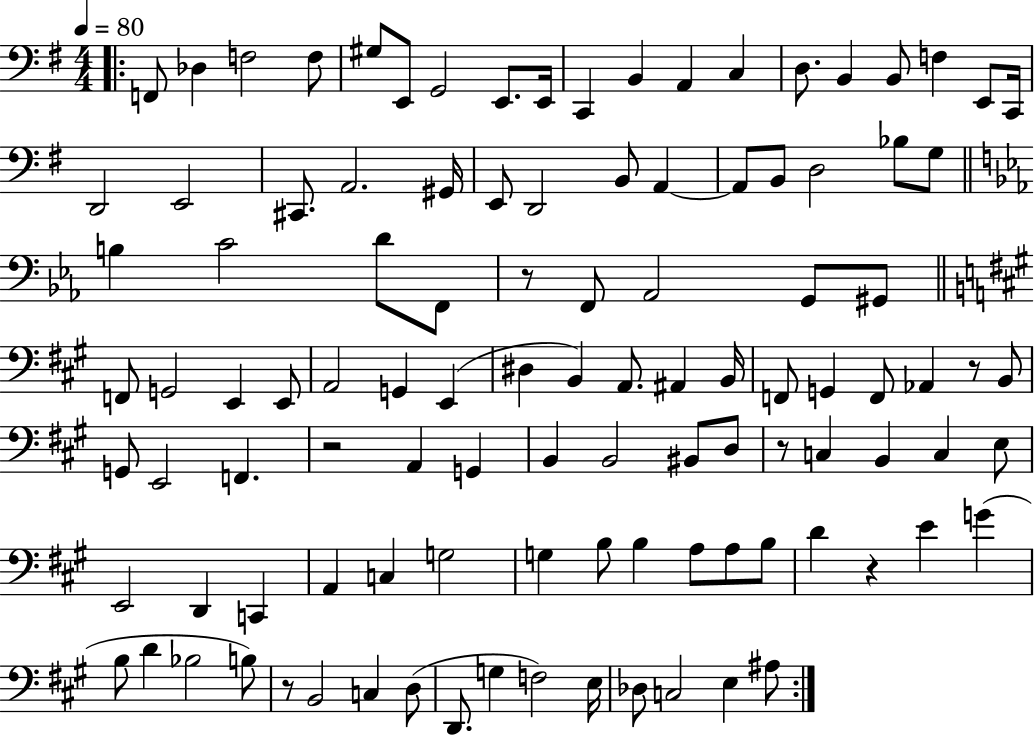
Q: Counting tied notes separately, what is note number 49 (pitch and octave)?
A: D#3